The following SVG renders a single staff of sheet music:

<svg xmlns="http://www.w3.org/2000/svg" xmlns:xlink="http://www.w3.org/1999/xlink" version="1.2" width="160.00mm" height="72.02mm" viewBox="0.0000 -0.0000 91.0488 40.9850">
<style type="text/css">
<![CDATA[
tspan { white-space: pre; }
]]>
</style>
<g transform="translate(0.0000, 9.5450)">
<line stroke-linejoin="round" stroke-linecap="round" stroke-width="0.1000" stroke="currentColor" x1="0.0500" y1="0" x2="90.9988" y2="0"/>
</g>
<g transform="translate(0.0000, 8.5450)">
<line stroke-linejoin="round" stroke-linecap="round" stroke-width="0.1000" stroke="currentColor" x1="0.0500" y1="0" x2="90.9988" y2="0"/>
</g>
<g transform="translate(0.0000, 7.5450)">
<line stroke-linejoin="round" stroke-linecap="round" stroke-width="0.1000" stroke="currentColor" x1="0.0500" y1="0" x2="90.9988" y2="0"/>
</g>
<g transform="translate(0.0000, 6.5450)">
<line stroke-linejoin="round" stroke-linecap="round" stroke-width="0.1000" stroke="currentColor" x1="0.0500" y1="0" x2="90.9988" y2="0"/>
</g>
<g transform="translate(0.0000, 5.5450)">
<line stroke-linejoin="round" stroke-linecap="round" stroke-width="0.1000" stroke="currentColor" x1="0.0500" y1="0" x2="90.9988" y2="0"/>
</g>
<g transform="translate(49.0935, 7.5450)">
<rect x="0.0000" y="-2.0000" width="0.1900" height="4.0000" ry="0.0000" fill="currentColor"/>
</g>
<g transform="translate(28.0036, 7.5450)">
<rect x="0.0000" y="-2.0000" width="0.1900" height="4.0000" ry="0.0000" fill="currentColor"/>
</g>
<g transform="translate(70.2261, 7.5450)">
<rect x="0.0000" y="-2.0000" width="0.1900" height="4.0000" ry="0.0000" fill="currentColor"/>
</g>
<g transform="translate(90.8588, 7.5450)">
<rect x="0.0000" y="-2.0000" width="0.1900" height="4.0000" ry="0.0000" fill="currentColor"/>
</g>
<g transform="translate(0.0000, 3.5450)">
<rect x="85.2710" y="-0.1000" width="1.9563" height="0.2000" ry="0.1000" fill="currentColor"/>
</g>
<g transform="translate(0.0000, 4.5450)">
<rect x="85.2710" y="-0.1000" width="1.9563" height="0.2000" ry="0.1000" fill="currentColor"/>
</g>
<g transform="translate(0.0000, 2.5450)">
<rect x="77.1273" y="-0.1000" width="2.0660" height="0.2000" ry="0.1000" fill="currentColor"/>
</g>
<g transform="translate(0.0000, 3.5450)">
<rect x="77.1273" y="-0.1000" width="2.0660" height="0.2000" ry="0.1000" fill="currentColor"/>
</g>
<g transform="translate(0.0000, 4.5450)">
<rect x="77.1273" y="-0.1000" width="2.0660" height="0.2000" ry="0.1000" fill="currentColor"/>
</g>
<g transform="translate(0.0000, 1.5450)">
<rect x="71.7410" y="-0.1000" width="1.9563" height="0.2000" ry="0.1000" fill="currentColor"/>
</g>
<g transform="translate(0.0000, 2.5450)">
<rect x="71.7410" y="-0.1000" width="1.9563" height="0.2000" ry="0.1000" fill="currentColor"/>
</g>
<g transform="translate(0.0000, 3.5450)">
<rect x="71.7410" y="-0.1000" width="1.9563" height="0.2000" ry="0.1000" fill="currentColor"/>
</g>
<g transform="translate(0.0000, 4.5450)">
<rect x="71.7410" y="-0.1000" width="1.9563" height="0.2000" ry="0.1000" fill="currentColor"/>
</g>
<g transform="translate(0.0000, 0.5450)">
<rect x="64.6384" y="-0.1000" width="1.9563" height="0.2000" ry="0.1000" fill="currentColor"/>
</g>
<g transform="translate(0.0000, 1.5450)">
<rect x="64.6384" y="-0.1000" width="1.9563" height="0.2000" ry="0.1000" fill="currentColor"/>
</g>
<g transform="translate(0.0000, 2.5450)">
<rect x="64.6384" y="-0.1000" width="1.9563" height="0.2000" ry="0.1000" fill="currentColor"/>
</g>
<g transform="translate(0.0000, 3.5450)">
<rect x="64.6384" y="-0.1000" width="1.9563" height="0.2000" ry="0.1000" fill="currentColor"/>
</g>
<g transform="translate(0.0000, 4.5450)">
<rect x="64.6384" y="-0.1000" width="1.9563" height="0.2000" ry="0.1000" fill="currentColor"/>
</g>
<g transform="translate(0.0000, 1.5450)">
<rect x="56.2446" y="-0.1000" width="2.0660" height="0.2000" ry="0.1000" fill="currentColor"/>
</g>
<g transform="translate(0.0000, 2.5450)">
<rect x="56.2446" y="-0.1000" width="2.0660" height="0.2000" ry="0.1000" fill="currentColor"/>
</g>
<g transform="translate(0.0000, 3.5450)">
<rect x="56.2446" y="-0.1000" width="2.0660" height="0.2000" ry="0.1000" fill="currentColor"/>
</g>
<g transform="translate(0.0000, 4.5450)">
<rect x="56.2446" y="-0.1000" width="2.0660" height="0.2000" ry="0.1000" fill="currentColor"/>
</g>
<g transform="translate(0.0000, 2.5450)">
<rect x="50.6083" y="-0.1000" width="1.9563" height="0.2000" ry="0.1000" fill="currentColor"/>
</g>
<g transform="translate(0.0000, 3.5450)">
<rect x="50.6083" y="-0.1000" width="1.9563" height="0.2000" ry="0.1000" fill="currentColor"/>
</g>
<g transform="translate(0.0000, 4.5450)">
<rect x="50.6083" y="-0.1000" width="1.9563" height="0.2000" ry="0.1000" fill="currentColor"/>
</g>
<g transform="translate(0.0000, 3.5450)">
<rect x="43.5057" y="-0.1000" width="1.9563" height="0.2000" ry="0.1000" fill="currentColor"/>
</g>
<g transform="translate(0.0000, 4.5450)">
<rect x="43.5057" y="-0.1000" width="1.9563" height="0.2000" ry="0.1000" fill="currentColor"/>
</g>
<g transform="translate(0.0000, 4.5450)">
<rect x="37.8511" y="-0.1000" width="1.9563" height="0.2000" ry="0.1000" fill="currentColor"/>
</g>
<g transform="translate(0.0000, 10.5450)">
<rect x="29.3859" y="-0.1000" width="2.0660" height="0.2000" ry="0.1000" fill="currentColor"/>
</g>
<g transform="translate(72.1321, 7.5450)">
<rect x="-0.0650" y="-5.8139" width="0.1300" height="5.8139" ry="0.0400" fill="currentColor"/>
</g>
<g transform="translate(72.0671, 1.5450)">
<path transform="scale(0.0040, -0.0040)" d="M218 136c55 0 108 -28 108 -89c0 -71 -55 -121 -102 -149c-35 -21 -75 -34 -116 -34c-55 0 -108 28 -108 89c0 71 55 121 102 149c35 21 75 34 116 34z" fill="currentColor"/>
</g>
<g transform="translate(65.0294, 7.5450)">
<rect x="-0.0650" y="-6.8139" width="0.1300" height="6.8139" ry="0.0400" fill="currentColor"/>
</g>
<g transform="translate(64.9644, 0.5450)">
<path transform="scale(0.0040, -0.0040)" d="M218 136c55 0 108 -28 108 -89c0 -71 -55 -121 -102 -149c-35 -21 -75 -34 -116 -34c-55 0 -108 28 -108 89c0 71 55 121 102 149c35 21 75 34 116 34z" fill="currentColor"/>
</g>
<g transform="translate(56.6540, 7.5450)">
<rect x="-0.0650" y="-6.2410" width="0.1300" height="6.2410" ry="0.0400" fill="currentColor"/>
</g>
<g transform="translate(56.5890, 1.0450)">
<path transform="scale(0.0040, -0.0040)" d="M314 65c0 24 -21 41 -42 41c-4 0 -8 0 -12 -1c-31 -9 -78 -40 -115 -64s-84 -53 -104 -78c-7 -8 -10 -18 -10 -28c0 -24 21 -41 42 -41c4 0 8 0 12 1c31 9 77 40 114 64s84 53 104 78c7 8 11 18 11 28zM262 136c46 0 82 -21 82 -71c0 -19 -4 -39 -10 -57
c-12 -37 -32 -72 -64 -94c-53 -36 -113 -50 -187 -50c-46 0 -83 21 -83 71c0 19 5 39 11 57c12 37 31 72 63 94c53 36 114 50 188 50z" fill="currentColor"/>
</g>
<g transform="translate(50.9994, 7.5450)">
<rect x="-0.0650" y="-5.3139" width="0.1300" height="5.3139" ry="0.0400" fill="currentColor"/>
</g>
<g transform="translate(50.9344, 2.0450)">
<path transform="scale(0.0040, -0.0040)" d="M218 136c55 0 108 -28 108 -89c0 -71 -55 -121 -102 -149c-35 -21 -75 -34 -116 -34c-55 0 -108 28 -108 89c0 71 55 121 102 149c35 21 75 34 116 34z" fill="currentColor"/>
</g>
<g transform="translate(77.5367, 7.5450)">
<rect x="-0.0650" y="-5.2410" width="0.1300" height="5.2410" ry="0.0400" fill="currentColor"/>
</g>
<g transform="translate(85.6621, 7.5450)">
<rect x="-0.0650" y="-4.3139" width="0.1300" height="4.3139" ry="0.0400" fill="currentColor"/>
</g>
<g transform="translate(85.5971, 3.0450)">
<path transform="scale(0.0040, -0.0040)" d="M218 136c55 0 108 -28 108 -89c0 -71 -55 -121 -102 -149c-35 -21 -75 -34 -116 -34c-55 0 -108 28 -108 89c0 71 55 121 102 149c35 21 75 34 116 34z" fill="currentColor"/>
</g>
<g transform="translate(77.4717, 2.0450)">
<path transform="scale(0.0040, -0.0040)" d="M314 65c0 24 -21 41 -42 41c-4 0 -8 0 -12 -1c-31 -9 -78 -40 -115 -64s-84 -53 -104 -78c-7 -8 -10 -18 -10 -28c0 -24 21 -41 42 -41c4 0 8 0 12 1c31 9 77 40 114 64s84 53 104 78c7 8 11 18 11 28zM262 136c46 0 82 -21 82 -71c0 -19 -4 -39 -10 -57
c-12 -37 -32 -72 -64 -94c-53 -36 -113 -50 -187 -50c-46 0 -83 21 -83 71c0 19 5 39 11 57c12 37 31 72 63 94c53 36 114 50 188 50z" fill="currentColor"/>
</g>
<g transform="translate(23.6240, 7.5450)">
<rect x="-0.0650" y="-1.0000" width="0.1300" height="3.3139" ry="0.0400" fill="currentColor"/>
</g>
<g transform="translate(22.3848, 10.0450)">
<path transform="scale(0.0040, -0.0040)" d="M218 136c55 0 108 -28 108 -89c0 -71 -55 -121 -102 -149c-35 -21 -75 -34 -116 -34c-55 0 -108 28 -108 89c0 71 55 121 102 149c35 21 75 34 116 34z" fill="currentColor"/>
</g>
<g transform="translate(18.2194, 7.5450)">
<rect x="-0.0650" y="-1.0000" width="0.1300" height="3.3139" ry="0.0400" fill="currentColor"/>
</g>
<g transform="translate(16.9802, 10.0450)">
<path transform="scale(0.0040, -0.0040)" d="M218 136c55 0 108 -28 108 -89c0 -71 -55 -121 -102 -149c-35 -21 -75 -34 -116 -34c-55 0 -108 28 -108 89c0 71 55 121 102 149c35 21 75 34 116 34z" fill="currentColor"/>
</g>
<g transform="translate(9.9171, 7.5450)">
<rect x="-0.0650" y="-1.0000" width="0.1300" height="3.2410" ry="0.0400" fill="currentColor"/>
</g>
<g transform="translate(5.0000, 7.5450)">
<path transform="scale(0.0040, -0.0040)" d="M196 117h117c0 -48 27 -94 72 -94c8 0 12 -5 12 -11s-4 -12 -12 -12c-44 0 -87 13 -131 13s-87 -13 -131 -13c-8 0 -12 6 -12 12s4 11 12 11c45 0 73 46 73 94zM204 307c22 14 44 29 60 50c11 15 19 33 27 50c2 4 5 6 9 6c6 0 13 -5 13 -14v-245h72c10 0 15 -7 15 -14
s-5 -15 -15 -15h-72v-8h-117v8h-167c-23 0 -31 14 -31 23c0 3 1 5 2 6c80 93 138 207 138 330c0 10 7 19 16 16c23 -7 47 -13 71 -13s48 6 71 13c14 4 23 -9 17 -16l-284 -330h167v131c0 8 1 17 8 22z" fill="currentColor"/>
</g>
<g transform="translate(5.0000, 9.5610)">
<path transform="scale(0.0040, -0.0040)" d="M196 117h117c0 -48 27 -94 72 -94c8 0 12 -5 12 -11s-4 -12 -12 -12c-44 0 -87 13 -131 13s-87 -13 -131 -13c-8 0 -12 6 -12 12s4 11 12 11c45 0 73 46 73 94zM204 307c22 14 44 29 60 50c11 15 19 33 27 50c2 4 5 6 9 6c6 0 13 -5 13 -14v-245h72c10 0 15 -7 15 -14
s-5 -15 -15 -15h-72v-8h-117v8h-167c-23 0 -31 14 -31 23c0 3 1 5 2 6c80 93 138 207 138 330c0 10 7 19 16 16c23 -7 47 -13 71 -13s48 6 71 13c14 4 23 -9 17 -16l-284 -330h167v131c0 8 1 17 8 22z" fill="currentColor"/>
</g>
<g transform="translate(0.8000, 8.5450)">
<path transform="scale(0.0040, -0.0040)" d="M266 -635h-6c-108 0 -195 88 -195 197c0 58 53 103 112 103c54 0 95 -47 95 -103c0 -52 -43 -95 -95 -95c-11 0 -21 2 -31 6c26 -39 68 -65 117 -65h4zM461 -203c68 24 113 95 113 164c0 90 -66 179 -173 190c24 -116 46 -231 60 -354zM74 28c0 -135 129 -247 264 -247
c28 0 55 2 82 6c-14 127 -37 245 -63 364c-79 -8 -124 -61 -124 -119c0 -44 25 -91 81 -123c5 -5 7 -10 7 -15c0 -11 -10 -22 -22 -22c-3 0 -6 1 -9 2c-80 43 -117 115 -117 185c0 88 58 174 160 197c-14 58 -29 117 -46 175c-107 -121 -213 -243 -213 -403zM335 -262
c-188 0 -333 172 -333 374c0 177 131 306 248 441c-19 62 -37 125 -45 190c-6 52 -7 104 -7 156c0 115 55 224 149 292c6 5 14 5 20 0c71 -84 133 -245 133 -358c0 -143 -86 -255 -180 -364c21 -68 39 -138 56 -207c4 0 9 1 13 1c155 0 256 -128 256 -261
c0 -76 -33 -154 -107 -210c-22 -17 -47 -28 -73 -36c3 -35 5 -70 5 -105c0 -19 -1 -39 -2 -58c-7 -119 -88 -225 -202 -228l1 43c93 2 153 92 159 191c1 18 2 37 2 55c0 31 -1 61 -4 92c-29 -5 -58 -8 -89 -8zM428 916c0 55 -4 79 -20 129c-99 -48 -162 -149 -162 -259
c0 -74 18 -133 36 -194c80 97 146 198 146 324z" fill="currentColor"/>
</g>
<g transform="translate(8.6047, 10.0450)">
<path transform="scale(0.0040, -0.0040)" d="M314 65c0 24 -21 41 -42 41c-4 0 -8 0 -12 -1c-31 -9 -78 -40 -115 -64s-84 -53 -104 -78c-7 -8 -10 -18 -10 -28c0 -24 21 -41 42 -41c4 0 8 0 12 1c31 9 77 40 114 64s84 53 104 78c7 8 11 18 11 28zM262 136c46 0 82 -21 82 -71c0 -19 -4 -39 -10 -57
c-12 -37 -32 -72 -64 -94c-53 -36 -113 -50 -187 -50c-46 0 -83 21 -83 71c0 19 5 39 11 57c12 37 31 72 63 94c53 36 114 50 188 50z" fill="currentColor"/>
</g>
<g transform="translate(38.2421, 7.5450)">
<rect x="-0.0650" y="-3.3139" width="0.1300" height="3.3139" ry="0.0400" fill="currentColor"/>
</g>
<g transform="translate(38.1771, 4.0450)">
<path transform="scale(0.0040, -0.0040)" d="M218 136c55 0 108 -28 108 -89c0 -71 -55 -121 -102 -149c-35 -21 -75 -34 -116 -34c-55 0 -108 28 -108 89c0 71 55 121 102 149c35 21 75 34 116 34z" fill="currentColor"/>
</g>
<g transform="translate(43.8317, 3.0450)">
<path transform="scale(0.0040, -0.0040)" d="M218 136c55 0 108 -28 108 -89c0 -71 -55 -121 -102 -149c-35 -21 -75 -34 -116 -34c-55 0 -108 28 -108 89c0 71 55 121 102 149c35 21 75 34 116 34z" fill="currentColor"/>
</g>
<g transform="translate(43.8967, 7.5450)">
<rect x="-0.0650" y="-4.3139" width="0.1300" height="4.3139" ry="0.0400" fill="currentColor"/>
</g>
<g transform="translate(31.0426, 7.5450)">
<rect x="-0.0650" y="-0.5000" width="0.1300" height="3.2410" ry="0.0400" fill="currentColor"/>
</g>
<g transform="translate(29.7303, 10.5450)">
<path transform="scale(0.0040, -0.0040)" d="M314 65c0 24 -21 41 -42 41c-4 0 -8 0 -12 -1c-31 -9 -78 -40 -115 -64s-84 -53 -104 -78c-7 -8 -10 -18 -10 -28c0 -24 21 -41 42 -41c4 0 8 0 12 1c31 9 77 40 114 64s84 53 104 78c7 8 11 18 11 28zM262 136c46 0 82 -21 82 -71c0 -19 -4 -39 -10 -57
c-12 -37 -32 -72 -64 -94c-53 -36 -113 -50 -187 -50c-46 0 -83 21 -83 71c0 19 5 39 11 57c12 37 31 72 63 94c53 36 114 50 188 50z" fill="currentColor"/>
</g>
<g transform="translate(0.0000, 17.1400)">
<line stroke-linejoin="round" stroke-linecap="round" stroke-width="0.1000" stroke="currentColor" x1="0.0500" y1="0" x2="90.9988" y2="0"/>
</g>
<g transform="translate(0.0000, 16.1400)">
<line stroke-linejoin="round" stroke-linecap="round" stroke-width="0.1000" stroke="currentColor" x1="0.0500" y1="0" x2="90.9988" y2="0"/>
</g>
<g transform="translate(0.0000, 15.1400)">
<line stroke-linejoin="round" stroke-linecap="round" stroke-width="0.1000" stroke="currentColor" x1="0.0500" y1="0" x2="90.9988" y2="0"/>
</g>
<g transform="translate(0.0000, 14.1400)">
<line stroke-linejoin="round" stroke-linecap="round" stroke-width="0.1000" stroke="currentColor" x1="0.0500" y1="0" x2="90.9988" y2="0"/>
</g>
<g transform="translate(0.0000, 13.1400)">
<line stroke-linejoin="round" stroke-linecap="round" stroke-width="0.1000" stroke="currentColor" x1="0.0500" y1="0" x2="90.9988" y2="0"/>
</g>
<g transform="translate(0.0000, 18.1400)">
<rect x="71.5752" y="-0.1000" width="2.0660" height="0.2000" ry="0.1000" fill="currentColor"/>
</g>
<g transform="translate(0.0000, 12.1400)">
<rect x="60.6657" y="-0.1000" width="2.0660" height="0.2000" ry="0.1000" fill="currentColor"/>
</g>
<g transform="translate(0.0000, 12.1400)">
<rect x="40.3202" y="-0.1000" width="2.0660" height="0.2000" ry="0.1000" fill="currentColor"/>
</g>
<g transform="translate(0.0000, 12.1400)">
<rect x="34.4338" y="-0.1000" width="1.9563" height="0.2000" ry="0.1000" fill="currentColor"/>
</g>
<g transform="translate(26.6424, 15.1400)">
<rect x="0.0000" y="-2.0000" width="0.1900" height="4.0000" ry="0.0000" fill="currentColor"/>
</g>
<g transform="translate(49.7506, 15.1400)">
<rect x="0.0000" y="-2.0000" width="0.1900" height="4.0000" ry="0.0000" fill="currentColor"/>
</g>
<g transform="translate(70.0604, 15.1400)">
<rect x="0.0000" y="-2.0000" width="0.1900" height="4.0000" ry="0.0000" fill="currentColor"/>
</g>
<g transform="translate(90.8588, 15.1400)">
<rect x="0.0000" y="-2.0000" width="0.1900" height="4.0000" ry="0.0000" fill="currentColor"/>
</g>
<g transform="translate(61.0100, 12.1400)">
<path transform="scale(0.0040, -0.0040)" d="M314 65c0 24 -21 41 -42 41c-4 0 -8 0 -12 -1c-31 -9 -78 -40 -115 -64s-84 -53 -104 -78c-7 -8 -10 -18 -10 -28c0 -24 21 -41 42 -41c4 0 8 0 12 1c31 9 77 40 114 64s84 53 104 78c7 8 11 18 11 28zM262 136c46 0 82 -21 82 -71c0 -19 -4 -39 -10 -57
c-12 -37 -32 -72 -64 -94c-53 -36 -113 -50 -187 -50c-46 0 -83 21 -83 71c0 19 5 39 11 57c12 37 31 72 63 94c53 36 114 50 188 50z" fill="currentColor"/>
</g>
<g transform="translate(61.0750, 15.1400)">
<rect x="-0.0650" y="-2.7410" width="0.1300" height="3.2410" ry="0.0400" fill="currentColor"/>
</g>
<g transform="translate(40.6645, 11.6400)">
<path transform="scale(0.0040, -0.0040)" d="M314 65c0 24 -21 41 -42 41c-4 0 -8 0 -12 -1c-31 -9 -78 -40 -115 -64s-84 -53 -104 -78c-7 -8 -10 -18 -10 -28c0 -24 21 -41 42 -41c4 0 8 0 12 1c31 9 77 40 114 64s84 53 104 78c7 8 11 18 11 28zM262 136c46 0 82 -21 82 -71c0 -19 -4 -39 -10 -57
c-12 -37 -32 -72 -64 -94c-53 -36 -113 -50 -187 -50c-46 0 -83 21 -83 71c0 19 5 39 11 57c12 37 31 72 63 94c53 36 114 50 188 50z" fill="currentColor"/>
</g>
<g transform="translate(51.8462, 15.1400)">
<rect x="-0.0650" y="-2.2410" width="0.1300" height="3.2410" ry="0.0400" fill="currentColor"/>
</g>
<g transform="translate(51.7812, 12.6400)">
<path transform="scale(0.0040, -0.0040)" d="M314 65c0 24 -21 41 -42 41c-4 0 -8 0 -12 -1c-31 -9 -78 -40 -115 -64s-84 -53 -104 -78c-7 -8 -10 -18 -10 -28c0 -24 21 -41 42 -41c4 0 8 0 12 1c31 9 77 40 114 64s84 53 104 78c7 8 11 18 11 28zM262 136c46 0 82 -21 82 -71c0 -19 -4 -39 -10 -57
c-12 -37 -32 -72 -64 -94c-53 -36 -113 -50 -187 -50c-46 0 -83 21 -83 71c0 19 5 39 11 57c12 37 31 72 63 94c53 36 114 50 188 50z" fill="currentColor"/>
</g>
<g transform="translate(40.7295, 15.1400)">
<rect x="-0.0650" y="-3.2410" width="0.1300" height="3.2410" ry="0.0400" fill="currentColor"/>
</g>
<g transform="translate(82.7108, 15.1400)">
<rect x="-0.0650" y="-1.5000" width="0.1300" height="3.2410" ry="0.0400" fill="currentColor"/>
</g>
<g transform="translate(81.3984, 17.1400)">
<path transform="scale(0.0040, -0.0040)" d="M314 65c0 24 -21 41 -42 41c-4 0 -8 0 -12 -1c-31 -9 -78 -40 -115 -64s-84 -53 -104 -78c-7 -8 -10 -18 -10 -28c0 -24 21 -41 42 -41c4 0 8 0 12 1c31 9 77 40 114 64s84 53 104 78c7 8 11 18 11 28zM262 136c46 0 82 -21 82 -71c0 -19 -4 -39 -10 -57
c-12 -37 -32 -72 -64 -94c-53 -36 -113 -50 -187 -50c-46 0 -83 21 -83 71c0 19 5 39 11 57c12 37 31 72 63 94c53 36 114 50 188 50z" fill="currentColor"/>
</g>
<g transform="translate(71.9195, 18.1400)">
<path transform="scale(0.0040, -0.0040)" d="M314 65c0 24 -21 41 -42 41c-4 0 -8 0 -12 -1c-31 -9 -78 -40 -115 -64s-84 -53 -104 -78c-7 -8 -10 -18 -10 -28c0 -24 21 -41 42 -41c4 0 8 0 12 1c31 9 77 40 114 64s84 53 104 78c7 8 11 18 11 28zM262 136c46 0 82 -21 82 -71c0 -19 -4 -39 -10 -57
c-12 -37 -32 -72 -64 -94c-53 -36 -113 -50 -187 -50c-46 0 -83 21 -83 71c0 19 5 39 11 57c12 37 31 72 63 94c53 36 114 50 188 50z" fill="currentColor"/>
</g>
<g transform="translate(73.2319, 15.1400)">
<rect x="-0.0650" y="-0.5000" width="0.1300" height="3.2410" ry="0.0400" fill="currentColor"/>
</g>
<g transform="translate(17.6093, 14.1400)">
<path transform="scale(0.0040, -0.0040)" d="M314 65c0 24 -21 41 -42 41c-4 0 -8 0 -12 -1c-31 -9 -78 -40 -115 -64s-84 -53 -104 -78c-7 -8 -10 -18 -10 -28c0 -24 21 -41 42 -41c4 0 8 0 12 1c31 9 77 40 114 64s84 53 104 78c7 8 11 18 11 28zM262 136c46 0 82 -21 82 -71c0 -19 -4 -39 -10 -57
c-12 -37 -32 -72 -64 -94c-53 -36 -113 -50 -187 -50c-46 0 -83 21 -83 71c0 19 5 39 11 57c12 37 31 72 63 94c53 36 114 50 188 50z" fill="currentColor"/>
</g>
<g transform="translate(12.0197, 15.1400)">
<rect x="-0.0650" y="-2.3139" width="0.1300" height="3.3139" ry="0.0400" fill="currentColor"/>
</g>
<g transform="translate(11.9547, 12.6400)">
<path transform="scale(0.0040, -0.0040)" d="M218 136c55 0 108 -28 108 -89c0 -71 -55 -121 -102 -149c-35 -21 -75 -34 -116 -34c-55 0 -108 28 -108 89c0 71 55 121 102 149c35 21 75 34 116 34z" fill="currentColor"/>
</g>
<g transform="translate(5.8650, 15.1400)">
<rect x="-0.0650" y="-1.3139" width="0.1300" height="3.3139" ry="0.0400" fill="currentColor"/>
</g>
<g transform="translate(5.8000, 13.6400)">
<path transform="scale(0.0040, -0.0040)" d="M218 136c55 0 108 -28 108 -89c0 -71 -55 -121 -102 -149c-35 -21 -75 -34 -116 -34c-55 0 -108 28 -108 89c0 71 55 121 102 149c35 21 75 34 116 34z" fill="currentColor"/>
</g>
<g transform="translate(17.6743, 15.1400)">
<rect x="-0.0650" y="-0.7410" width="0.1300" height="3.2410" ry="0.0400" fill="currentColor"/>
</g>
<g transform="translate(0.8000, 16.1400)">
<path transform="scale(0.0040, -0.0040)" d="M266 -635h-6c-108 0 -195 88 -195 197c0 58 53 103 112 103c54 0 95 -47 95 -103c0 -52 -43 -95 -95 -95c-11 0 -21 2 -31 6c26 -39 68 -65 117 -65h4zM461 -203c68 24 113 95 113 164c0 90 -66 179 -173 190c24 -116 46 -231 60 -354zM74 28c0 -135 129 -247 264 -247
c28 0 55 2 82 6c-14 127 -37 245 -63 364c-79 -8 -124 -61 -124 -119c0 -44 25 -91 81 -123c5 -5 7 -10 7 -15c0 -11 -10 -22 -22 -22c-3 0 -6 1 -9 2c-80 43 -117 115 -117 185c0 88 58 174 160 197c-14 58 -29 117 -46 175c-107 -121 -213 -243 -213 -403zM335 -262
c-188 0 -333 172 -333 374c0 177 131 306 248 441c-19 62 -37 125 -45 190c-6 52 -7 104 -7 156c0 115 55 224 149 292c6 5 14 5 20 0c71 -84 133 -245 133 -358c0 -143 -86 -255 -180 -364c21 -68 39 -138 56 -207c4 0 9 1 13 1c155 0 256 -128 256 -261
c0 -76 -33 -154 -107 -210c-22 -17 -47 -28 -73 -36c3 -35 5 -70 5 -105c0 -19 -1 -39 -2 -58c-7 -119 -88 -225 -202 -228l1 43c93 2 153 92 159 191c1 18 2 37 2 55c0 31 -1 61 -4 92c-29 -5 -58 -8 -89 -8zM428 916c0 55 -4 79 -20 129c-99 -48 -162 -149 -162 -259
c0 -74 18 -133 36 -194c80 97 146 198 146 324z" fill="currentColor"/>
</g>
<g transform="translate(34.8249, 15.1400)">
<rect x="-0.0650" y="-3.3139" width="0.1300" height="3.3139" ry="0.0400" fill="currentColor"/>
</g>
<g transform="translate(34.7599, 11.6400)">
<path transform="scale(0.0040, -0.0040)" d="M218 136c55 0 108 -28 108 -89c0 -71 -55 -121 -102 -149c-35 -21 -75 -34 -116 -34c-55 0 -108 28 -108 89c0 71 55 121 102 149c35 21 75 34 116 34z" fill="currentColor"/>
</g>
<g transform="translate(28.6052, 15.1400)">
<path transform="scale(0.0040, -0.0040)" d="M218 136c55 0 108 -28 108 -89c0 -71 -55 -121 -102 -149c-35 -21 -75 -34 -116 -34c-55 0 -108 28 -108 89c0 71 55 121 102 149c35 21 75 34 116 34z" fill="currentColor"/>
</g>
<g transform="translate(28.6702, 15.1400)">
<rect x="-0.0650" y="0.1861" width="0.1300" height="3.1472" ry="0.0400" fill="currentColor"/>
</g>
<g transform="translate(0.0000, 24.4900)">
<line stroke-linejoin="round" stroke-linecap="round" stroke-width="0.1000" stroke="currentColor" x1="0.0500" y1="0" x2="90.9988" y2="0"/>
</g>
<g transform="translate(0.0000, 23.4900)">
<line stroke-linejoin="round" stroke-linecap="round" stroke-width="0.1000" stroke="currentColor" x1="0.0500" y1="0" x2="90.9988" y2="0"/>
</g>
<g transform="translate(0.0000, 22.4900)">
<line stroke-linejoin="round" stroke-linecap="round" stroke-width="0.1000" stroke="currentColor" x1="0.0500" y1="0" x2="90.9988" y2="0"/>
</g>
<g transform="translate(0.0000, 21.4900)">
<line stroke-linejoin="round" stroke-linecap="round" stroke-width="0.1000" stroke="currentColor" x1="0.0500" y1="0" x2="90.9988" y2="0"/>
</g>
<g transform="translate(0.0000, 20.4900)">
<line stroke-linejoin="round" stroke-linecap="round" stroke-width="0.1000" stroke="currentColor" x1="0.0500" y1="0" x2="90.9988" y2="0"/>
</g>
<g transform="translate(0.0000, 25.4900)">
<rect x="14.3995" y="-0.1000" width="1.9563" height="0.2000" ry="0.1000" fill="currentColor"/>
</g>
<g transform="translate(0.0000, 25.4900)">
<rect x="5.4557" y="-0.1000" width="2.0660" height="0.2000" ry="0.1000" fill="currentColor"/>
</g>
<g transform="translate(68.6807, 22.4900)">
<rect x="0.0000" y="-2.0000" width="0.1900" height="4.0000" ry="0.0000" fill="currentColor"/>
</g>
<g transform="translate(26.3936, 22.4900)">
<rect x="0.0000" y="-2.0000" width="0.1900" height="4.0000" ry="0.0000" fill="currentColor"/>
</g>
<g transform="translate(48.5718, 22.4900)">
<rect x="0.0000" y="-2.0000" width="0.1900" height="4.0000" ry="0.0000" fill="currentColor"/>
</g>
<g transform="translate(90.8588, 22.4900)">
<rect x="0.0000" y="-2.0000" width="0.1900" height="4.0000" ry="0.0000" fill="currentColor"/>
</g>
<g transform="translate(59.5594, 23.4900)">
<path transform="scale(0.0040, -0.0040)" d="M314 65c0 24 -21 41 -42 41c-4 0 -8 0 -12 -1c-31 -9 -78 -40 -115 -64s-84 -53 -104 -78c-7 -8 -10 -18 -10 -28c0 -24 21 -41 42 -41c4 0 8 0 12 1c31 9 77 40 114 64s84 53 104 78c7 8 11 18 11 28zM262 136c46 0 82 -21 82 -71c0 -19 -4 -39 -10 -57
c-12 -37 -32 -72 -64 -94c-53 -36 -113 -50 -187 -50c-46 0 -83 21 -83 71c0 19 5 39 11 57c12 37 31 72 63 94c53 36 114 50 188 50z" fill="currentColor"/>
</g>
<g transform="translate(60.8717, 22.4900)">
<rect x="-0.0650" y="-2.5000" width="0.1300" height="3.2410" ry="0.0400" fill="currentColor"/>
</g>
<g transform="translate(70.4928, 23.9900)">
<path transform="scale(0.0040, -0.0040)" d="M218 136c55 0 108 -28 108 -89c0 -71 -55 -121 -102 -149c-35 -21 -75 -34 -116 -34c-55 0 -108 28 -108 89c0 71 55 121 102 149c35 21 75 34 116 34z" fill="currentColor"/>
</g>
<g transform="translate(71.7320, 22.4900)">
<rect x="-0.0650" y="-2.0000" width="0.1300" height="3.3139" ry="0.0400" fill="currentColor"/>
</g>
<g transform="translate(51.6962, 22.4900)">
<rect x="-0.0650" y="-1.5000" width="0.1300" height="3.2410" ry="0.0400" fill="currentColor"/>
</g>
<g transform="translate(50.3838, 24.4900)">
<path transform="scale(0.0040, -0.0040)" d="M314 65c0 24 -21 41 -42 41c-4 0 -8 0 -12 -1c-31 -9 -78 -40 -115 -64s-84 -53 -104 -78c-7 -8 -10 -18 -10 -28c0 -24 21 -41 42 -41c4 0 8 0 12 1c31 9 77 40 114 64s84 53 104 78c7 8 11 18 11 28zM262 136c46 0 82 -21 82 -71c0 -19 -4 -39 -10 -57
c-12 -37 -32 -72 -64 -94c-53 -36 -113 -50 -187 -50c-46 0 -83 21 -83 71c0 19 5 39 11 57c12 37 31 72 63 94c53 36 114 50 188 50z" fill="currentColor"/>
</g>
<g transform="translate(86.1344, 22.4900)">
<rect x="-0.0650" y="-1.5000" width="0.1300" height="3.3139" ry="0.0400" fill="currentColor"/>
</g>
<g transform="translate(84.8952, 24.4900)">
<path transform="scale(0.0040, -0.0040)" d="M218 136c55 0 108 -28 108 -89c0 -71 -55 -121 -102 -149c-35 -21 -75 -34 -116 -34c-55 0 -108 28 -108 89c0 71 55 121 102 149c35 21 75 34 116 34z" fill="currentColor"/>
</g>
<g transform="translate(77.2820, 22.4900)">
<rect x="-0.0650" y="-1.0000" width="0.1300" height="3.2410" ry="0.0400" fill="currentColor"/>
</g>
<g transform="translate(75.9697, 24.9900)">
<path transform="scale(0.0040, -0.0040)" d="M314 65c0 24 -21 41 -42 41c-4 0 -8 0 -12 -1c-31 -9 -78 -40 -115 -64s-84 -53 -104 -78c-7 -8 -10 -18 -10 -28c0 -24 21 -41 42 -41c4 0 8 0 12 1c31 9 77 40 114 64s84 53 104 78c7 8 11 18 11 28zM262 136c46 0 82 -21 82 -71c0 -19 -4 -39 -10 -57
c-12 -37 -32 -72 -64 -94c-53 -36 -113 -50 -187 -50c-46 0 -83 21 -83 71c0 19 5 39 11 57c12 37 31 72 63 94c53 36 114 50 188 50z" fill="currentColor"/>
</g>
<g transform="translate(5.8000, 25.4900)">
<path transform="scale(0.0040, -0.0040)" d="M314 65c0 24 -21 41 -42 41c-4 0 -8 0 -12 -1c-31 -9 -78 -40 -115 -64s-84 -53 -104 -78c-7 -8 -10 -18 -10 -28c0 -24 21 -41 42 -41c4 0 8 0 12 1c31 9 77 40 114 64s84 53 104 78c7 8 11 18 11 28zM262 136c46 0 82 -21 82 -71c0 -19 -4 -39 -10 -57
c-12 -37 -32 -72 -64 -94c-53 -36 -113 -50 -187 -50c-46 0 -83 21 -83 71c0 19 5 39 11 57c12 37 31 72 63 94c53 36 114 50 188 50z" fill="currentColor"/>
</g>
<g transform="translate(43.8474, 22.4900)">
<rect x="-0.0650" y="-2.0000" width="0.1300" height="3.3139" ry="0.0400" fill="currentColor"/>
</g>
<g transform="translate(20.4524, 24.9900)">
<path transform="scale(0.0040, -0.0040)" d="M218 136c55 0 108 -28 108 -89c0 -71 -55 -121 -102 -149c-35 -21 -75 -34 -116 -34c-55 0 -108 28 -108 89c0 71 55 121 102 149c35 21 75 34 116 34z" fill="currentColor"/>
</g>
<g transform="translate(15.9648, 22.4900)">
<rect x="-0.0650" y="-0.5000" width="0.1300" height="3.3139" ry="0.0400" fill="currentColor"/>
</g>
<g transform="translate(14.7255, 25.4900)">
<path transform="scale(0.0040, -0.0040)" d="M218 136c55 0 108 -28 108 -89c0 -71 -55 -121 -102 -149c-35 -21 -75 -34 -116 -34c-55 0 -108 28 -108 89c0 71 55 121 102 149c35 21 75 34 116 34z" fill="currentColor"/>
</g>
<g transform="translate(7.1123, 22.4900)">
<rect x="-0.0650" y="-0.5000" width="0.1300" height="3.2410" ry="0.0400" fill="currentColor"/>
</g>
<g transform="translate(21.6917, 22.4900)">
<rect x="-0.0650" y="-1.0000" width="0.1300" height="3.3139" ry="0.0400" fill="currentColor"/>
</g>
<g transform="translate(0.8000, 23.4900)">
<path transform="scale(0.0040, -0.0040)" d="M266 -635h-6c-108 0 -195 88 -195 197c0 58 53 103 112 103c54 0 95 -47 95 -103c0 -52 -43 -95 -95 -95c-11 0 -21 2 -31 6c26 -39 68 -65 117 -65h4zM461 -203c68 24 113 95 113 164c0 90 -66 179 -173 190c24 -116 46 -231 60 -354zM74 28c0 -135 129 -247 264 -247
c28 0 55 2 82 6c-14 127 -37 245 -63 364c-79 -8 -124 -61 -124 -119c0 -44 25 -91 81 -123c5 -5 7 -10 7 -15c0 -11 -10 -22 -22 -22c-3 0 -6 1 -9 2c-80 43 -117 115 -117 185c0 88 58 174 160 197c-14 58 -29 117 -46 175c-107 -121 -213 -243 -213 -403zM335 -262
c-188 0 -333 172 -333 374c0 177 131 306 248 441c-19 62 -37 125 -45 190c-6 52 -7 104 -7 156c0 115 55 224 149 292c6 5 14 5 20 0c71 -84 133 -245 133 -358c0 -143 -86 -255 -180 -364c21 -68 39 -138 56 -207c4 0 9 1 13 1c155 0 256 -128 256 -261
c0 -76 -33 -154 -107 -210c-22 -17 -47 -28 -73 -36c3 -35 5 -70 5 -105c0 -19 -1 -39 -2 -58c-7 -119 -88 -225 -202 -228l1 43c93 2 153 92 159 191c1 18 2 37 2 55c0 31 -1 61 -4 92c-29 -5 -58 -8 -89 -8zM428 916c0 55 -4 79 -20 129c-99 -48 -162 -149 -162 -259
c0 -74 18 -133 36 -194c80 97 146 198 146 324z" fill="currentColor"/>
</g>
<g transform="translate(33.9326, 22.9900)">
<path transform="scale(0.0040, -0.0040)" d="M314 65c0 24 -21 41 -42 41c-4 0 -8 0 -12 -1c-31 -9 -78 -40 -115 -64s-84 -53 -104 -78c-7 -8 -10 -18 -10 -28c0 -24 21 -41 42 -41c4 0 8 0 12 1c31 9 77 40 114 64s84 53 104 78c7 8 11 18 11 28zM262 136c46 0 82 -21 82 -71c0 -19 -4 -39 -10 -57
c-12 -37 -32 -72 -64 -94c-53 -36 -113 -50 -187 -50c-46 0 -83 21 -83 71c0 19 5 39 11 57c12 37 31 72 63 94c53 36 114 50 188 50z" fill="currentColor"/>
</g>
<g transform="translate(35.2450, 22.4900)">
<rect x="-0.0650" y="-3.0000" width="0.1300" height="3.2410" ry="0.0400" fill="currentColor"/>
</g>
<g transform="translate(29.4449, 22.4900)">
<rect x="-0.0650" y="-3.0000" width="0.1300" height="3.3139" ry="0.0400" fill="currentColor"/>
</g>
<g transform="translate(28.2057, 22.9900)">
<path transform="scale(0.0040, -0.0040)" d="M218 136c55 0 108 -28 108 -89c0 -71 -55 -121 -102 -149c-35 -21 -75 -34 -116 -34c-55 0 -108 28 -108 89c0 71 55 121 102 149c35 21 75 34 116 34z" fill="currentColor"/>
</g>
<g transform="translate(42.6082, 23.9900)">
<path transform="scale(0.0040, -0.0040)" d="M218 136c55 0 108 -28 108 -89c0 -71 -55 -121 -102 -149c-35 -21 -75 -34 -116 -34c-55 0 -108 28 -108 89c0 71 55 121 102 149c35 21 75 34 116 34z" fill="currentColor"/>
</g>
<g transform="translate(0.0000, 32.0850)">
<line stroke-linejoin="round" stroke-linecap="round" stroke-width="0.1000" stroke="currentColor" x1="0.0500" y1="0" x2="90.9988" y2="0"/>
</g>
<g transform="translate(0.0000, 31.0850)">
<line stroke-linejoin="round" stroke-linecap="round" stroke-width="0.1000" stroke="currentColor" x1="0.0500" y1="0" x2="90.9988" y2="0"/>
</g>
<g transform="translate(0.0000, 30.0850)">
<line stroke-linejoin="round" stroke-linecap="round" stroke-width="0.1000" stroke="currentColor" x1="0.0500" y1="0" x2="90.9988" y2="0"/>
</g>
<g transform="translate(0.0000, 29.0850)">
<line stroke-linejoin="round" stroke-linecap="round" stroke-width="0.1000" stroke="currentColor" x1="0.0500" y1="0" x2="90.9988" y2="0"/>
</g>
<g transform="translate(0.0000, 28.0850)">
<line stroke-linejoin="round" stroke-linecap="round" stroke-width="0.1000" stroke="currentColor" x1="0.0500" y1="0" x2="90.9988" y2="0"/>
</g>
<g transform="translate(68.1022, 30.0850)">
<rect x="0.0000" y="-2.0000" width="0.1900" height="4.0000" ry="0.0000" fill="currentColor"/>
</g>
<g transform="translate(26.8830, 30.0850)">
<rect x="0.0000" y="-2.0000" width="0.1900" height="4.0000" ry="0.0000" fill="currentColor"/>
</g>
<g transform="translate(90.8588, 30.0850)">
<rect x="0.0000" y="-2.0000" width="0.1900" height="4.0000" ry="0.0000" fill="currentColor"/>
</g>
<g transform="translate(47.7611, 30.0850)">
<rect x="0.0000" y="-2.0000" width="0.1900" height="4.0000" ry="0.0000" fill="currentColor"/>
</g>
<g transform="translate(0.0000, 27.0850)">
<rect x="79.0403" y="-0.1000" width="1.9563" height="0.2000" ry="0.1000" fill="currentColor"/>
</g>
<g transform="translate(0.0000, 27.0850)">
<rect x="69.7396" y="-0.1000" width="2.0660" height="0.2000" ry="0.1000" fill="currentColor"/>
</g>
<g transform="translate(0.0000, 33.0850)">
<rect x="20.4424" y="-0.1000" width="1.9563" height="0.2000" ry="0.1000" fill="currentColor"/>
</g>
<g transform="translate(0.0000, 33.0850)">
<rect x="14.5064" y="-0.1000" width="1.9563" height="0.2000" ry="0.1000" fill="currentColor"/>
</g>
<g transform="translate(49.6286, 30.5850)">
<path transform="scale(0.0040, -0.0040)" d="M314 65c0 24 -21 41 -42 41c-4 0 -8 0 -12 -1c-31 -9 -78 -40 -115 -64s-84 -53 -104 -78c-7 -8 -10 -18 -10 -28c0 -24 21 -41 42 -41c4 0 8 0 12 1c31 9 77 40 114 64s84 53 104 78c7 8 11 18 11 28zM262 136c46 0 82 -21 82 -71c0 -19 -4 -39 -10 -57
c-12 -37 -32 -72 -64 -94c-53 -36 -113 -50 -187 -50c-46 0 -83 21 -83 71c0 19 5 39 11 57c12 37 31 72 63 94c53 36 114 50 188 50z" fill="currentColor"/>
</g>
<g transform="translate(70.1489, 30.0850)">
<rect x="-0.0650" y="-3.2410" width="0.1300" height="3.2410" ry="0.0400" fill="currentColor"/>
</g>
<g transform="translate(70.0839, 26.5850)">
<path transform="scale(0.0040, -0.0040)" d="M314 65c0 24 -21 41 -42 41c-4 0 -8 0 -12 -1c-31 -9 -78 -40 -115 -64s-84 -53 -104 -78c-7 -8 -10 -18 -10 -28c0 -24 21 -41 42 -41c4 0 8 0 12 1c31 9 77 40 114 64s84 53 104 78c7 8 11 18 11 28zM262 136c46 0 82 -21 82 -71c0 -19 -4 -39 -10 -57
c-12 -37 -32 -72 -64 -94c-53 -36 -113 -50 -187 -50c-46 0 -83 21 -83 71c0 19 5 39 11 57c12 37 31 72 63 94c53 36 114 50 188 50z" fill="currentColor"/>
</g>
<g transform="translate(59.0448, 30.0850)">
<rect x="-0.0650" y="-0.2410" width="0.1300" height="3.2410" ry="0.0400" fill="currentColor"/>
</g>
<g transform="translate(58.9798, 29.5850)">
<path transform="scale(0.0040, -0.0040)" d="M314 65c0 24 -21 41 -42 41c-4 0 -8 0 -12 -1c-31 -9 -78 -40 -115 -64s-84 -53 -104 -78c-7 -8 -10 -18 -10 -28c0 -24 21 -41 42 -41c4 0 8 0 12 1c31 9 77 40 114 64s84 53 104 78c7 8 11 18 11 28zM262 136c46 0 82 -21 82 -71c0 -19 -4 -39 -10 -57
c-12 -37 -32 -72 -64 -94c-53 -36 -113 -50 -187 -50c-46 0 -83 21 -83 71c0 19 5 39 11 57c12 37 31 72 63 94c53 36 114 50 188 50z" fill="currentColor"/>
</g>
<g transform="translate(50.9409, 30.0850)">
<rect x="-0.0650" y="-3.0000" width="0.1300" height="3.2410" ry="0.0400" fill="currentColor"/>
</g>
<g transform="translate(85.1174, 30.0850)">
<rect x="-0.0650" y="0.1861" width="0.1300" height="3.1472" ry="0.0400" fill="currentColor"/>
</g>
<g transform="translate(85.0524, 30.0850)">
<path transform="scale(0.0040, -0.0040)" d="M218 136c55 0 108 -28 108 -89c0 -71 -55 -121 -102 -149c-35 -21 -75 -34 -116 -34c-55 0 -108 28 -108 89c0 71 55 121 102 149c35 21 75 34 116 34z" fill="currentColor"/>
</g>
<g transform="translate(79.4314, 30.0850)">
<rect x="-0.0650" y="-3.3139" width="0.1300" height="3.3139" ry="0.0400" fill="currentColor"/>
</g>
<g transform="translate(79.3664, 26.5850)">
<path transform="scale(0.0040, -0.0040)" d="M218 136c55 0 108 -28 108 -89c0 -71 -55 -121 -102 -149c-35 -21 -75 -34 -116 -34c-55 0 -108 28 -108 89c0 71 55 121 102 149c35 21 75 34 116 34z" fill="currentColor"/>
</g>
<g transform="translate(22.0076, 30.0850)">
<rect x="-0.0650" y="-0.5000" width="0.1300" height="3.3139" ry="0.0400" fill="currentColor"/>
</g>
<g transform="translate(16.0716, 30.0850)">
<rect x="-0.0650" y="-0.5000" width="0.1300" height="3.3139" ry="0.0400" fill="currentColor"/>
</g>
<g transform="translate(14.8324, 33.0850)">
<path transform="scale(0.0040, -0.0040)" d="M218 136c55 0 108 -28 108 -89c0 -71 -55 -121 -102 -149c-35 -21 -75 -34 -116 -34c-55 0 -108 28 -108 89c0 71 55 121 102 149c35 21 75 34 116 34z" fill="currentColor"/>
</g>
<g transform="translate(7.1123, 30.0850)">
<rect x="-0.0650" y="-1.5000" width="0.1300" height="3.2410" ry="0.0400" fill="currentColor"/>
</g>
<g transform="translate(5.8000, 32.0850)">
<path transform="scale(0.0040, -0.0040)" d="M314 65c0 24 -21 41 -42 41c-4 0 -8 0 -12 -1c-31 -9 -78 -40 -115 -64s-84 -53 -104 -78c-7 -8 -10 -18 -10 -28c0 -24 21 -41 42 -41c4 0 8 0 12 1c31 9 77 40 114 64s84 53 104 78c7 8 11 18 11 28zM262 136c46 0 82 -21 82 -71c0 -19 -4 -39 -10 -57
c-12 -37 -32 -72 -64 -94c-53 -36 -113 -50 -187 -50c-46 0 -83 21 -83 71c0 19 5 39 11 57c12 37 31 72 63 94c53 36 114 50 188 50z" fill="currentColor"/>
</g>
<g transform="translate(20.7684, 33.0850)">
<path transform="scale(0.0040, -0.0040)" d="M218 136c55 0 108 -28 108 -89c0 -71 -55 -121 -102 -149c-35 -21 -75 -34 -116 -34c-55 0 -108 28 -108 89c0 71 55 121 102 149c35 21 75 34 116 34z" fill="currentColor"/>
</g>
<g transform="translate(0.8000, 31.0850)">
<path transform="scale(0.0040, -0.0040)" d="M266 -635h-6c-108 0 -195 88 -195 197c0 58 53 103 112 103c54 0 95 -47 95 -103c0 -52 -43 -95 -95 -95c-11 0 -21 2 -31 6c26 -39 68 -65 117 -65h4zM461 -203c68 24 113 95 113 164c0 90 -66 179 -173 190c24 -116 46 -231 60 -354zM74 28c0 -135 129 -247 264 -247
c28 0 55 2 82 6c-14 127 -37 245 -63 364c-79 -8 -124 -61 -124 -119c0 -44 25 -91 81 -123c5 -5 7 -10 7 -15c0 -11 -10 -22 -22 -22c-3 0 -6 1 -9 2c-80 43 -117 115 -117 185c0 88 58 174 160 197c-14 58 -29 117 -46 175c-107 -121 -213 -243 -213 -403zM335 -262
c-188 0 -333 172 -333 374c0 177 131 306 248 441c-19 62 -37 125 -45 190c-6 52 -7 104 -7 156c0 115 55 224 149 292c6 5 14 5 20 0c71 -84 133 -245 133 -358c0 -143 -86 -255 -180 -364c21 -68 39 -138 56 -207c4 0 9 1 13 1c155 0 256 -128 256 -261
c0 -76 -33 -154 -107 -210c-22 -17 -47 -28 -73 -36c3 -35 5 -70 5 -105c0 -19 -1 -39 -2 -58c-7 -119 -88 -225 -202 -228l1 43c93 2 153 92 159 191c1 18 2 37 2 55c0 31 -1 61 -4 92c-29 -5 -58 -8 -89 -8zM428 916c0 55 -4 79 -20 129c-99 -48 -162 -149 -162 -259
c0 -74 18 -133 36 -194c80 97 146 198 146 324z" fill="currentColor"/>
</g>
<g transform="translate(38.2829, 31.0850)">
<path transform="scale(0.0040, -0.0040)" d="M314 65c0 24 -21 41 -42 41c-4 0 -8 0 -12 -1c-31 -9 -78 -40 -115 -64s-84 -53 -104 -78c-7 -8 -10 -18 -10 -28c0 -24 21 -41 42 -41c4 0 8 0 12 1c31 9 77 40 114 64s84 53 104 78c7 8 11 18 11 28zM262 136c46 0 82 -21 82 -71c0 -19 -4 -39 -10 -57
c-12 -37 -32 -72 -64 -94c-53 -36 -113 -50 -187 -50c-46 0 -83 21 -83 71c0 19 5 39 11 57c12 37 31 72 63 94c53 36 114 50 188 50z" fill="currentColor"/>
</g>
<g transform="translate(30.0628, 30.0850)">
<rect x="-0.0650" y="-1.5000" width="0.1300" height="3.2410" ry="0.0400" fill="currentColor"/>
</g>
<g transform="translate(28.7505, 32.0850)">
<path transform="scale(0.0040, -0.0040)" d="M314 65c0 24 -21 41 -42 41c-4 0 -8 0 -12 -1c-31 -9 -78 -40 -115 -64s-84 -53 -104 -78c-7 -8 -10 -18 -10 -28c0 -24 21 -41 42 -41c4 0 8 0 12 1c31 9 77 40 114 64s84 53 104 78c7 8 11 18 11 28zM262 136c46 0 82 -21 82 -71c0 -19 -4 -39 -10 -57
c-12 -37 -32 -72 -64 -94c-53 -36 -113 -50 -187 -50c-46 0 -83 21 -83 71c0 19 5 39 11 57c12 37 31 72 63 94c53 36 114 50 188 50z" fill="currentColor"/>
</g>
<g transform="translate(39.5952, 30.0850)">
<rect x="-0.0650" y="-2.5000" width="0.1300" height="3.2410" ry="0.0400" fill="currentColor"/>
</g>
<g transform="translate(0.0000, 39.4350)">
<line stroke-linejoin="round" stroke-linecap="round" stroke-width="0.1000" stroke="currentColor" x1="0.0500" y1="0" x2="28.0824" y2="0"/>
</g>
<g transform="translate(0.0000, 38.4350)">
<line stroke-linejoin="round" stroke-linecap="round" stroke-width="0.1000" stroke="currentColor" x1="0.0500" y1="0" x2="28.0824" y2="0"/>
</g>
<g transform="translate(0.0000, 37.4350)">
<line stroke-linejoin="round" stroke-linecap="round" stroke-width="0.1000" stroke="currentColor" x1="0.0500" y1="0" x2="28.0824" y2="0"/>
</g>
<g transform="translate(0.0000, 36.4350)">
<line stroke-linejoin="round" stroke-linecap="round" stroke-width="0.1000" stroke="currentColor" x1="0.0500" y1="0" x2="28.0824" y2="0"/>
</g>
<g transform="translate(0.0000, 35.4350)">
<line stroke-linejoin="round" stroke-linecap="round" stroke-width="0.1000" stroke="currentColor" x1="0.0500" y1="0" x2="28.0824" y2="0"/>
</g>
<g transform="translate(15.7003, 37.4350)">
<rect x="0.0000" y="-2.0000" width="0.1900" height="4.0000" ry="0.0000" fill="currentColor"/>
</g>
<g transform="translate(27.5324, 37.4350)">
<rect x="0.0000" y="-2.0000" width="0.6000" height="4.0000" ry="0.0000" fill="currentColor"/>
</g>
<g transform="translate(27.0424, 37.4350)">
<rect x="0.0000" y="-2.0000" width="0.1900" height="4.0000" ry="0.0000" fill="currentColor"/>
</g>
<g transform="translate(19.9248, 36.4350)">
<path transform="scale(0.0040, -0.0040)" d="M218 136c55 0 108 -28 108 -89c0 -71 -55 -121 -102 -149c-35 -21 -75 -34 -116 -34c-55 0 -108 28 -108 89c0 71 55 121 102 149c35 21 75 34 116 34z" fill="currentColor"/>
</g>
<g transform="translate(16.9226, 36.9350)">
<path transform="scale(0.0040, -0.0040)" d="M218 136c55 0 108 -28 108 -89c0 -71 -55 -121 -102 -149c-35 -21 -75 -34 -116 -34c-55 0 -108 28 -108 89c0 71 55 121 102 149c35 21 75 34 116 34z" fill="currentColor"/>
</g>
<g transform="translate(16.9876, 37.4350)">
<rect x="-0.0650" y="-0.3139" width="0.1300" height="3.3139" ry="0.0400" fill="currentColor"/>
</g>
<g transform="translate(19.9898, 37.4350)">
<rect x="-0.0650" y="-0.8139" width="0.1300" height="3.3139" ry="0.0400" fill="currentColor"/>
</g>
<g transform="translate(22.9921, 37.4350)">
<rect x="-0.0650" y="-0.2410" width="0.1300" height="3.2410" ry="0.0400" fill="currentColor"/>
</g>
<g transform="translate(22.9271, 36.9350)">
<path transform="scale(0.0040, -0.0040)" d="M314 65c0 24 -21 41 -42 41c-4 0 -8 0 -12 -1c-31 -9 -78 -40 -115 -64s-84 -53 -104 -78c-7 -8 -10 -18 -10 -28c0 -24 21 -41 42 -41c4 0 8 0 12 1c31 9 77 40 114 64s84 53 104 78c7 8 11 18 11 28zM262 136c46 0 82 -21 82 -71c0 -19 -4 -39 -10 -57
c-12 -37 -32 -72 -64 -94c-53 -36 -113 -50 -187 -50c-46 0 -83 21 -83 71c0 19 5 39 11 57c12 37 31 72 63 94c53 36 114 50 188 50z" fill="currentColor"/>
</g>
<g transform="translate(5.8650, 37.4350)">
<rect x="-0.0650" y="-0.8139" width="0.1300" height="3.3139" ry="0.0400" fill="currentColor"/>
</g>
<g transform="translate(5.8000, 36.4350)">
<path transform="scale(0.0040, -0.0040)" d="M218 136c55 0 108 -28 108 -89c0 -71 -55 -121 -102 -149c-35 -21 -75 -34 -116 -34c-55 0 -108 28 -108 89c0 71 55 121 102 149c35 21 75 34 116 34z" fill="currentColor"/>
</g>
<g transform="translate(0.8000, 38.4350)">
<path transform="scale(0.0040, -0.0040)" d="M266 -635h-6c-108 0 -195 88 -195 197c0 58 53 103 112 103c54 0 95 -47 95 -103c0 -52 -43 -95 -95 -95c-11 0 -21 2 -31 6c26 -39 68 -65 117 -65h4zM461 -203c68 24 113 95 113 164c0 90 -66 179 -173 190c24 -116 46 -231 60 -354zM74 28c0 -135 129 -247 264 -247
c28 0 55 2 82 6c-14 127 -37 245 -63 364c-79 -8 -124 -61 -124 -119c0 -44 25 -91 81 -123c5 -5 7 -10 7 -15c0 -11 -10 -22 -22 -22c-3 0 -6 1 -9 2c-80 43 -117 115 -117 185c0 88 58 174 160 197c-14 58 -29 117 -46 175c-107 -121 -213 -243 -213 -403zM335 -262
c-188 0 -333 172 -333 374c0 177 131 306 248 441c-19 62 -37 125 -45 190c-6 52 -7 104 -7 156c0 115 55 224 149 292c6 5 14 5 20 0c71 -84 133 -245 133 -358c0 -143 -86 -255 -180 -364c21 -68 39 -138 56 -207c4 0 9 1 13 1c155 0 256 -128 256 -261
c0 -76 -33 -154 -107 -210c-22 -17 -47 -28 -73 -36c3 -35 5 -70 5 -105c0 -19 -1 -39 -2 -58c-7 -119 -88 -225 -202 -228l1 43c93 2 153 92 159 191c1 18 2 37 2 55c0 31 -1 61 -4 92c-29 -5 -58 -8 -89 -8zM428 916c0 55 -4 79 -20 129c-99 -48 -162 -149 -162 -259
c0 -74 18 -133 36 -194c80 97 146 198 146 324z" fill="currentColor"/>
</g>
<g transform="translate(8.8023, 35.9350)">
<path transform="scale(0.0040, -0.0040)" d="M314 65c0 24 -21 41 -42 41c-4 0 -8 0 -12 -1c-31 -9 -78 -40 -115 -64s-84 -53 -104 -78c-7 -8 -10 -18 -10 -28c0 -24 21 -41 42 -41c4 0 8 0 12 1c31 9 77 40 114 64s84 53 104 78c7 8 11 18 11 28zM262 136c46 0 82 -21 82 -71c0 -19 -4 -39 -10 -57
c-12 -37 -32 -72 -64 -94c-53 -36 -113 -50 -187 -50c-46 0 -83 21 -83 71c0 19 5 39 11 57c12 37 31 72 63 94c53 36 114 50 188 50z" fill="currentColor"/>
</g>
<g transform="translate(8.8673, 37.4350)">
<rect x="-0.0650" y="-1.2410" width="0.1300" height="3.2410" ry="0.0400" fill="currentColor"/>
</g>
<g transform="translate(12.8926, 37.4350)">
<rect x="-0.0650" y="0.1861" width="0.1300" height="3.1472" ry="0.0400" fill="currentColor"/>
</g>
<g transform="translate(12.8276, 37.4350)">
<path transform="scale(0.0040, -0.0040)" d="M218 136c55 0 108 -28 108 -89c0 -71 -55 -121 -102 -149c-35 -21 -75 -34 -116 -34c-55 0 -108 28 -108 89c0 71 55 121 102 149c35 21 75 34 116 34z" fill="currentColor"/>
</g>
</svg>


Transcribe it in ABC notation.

X:1
T:
M:4/4
L:1/8
K:C
D4 D2 D2 | C4 b2 d'2 | f'2 a'4 b'2 | g'2 f'4 d'2 |
e2 g2 d4 | B2 b2 b4 | g4 a4 | C4 E4 |
C4 C2 D2 | A2 A4 F2 | E4 G4 | F2 D4 E2 |
E4 C2 C2 | E4 G4 | A4 c4 | b4 b2 B2 |
d2 e4 B2 | c2 d2 c4 |]